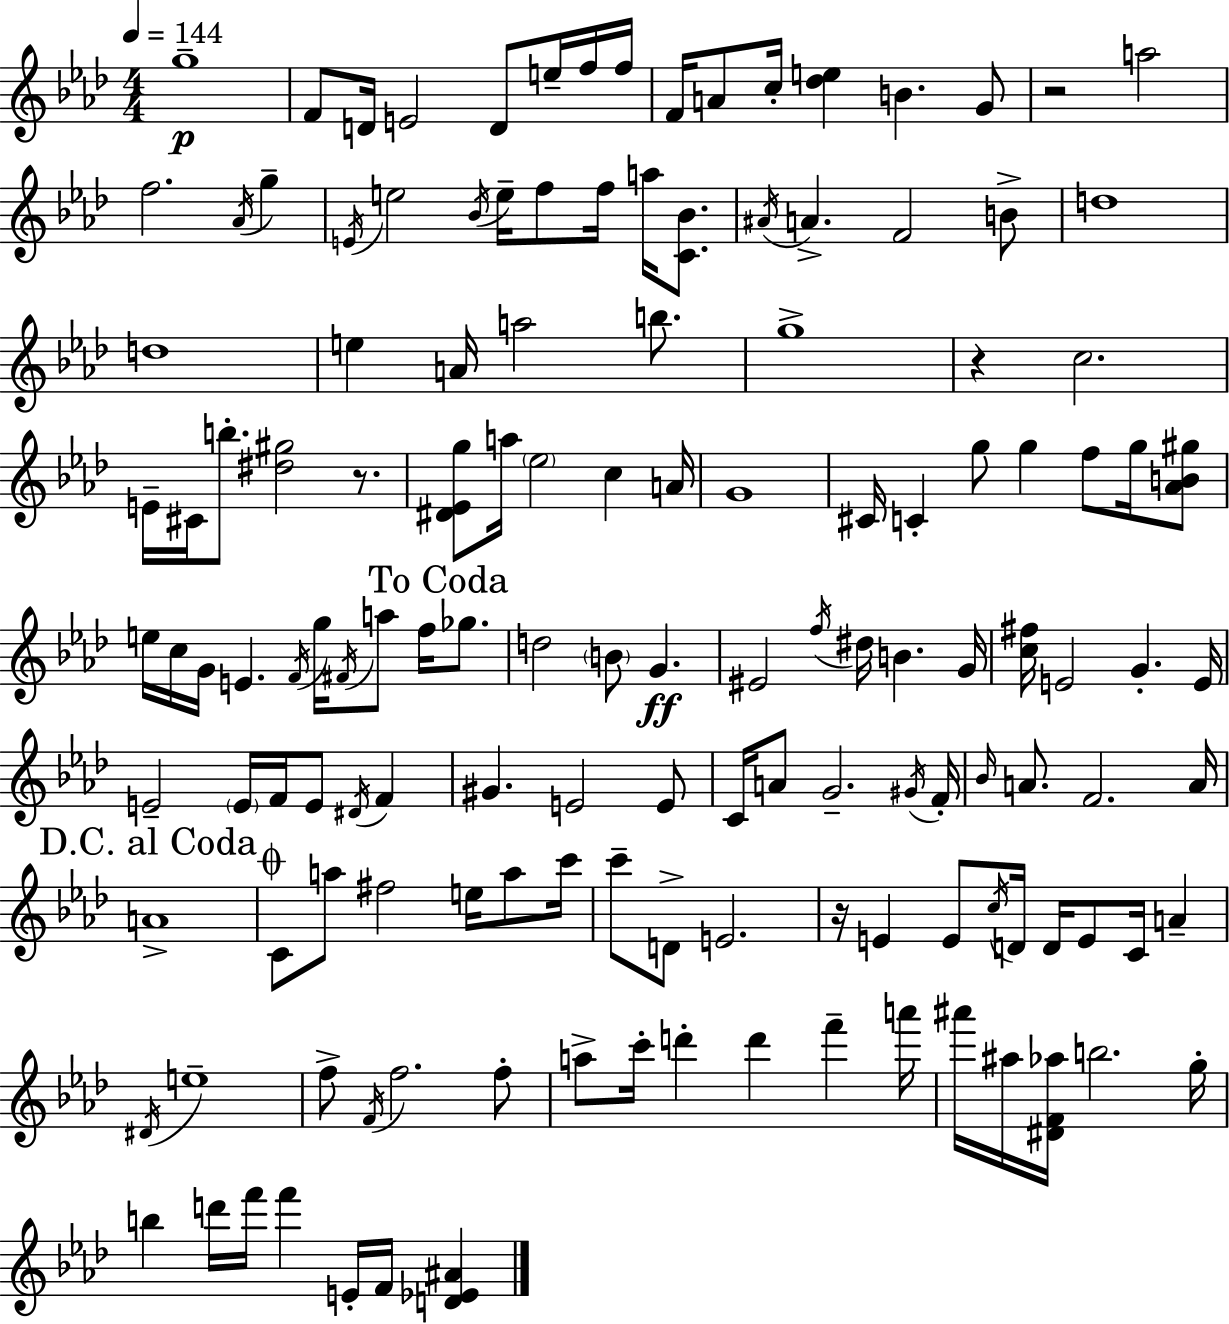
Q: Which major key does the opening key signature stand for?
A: Ab major